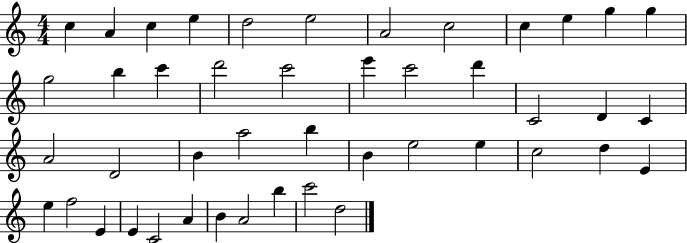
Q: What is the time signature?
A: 4/4